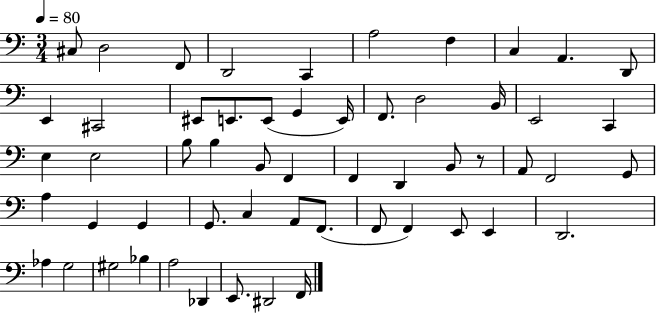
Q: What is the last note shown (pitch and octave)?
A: F2